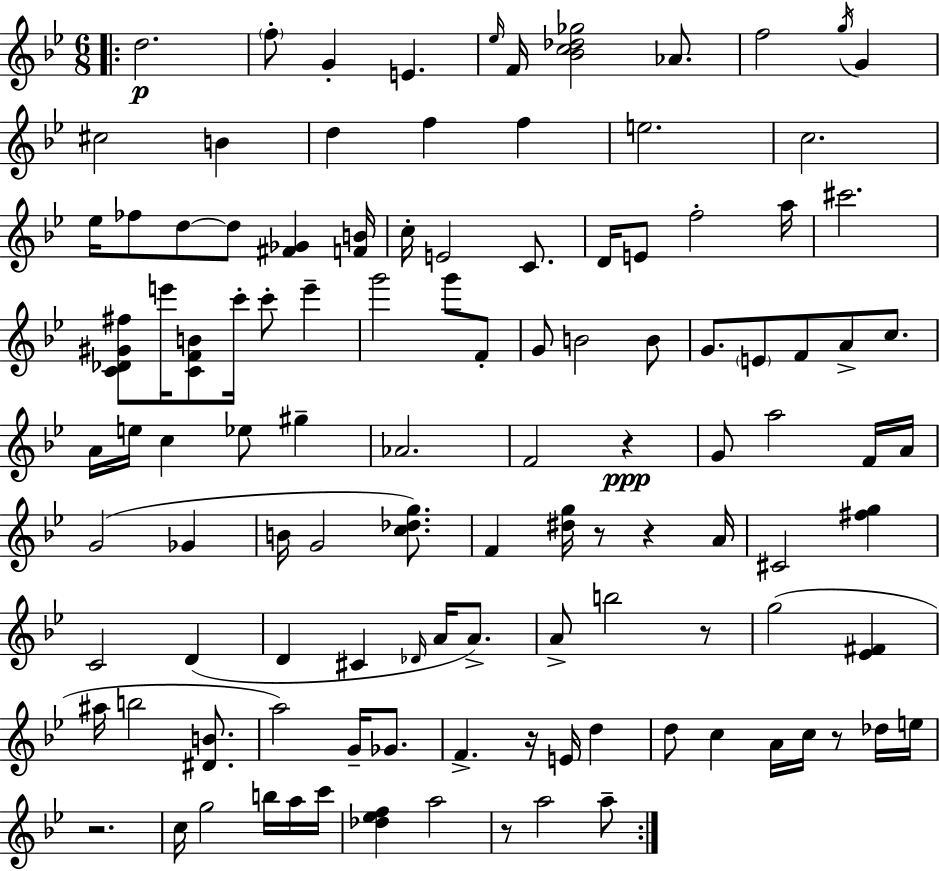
X:1
T:
M:6/8
L:1/8
K:Bb
|: !p!d6 | .f .G2 =E3 | {e/2} F/2 [Bc_d_g]4 _A3/2 | f4 {/g/2} G2 |
^c4 =B2 | d2 f2 f2 | =e6 | c6 |
e/2 _f d- d [^F_G]2 [=F=B]/2 | .c/2 =E4 C3/2 | D/2 =E .f4 a/2 | ^c'6 |
[C_D^G^f] =e'/2 [C=F=B] .c'/2 .c' !tenuto!=e'2 | g'4 g' .F | G =B4 =B | G3/2 =E F !accent!A c3/2 |
A/2 =e/2 c2 _e !tenuto!^g2 | _A6 | F4 !ppp!z2 | G a4 F/2 A/2 |
(G4 _G2 | =B/2 G4 [c_dg]3/2) | F2 [^dg]/2 z z2 A/2 | ^C4 [^fg]2 |
C4 (D2 | D2 ^C2 {_D/2} A/2 !accent!A3/2) | !accent!A =b4 z | (g4 [E^F]2 |
^a/2 =b4 [^D=B]3/2 | a4) !tenuto!G/2 _G3/2 | !accent!F3 z/2 =E/2 d2 | d c2 A/2 c/2 z _d/2 =e/2 |
z6 | c/2 g4 =b/2 a/2 c'/2 | [_def]2 a4 | z a4 !tenuto!a :|